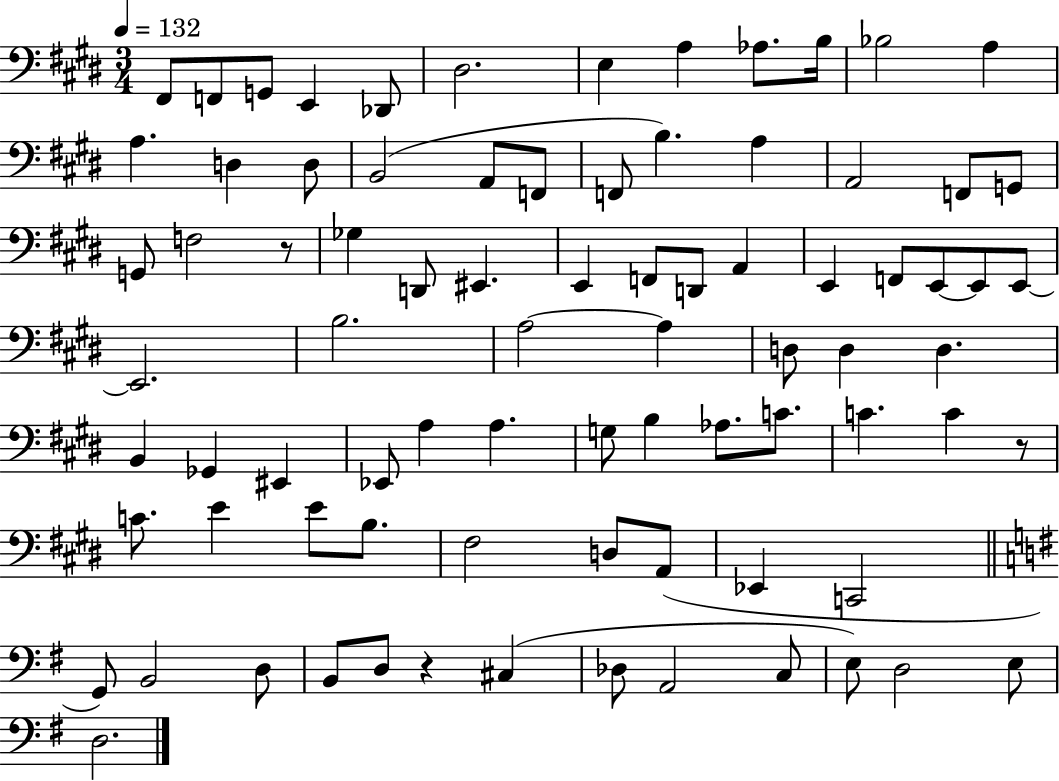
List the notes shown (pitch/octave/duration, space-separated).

F#2/e F2/e G2/e E2/q Db2/e D#3/h. E3/q A3/q Ab3/e. B3/s Bb3/h A3/q A3/q. D3/q D3/e B2/h A2/e F2/e F2/e B3/q. A3/q A2/h F2/e G2/e G2/e F3/h R/e Gb3/q D2/e E#2/q. E2/q F2/e D2/e A2/q E2/q F2/e E2/e E2/e E2/e E2/h. B3/h. A3/h A3/q D3/e D3/q D3/q. B2/q Gb2/q E#2/q Eb2/e A3/q A3/q. G3/e B3/q Ab3/e. C4/e. C4/q. C4/q R/e C4/e. E4/q E4/e B3/e. F#3/h D3/e A2/e Eb2/q C2/h G2/e B2/h D3/e B2/e D3/e R/q C#3/q Db3/e A2/h C3/e E3/e D3/h E3/e D3/h.